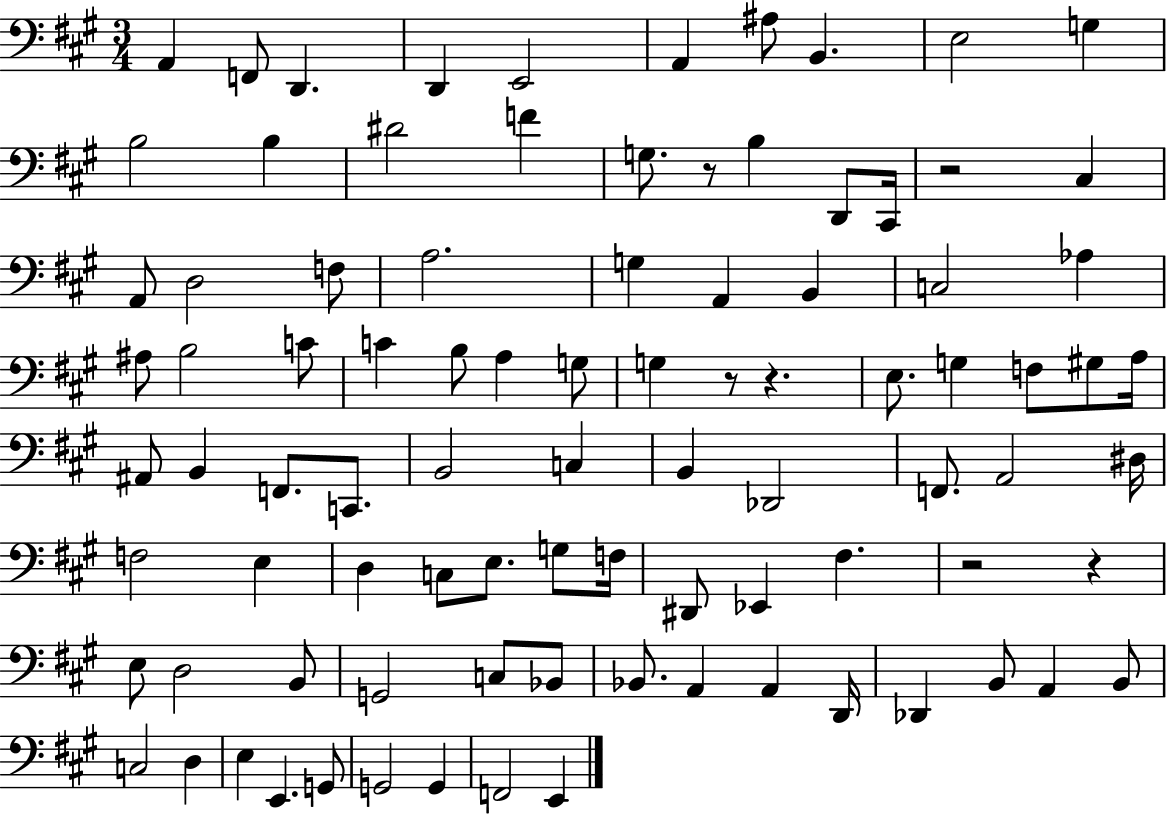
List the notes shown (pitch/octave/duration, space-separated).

A2/q F2/e D2/q. D2/q E2/h A2/q A#3/e B2/q. E3/h G3/q B3/h B3/q D#4/h F4/q G3/e. R/e B3/q D2/e C#2/s R/h C#3/q A2/e D3/h F3/e A3/h. G3/q A2/q B2/q C3/h Ab3/q A#3/e B3/h C4/e C4/q B3/e A3/q G3/e G3/q R/e R/q. E3/e. G3/q F3/e G#3/e A3/s A#2/e B2/q F2/e. C2/e. B2/h C3/q B2/q Db2/h F2/e. A2/h D#3/s F3/h E3/q D3/q C3/e E3/e. G3/e F3/s D#2/e Eb2/q F#3/q. R/h R/q E3/e D3/h B2/e G2/h C3/e Bb2/e Bb2/e. A2/q A2/q D2/s Db2/q B2/e A2/q B2/e C3/h D3/q E3/q E2/q. G2/e G2/h G2/q F2/h E2/q